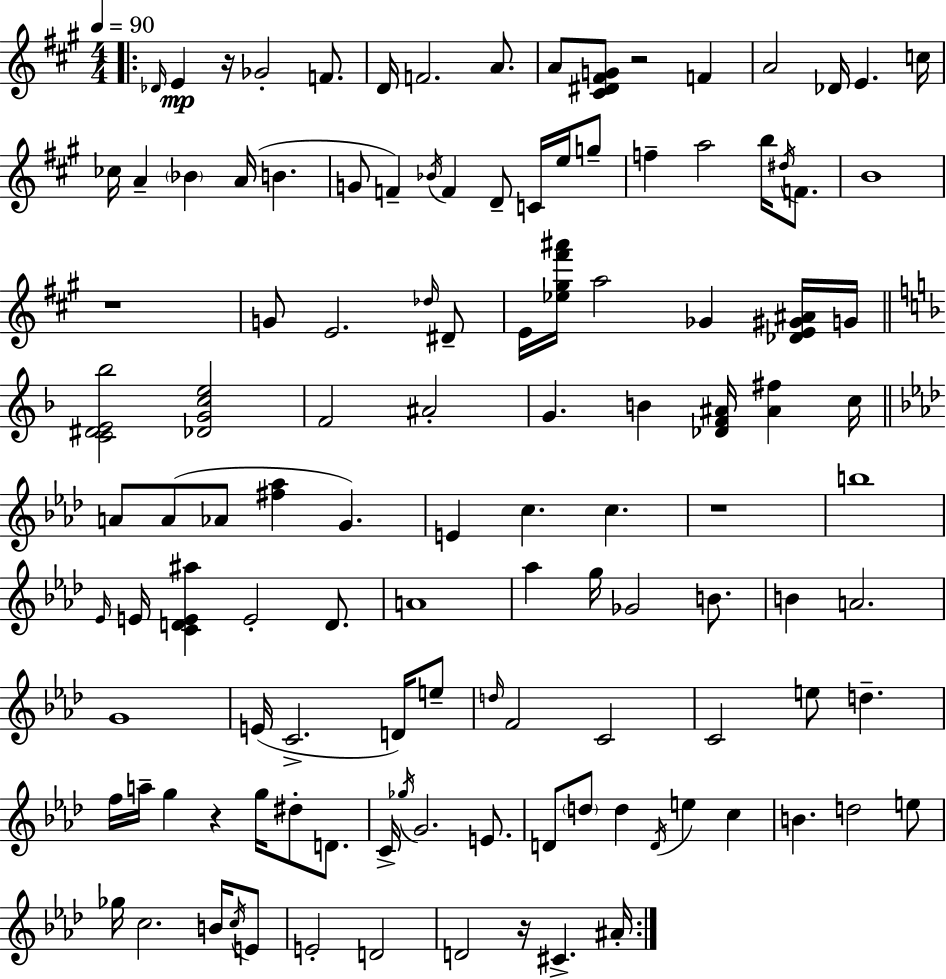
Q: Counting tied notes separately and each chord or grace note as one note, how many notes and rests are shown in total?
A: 119